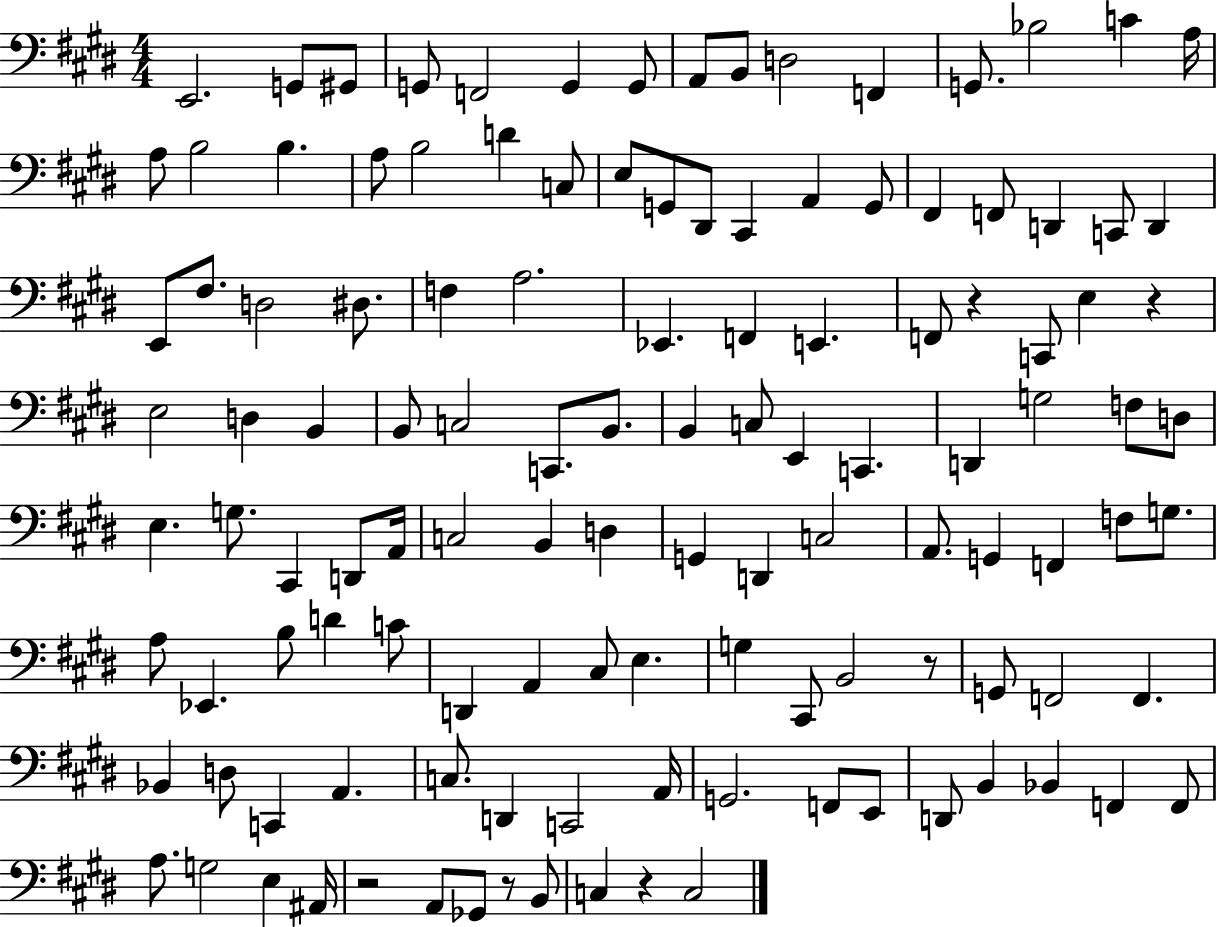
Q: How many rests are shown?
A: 6